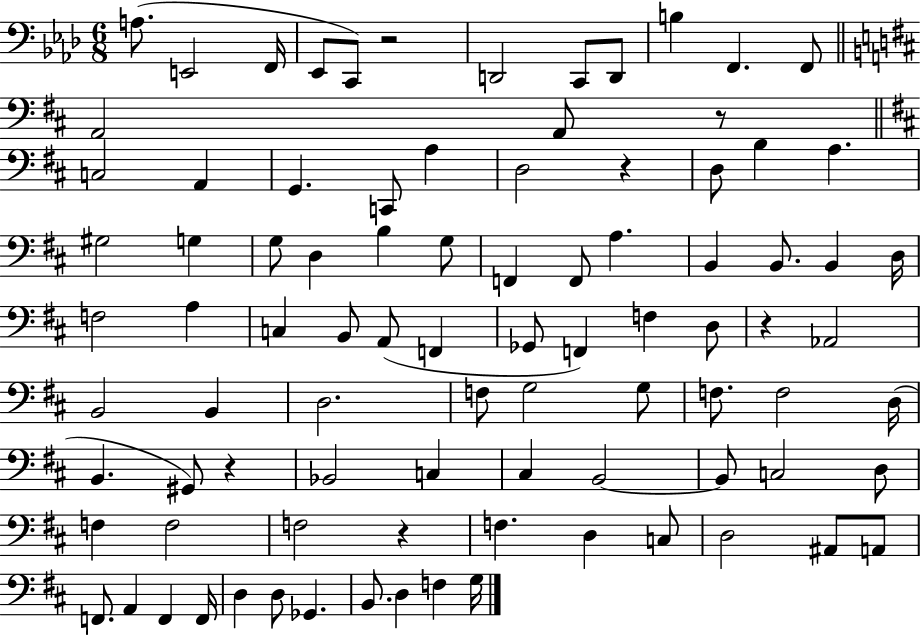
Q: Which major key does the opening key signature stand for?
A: Ab major